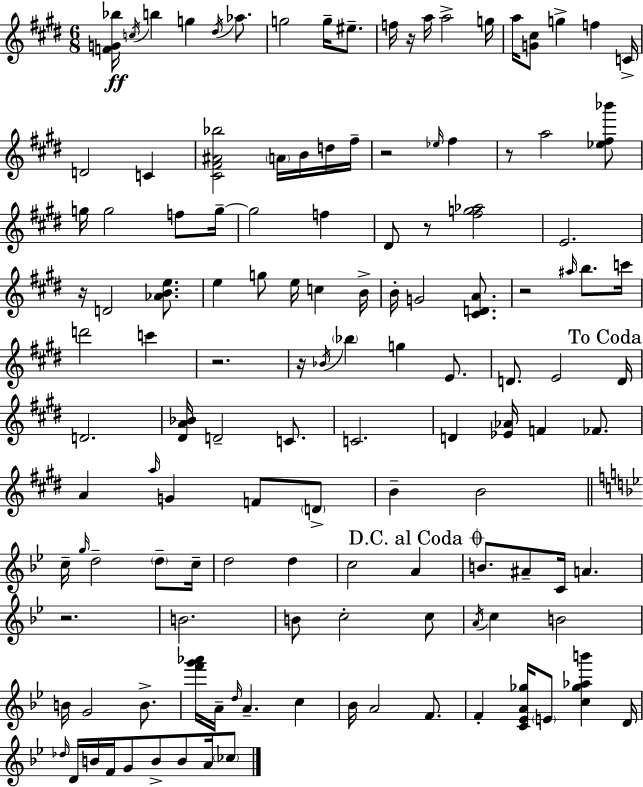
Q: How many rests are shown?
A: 9